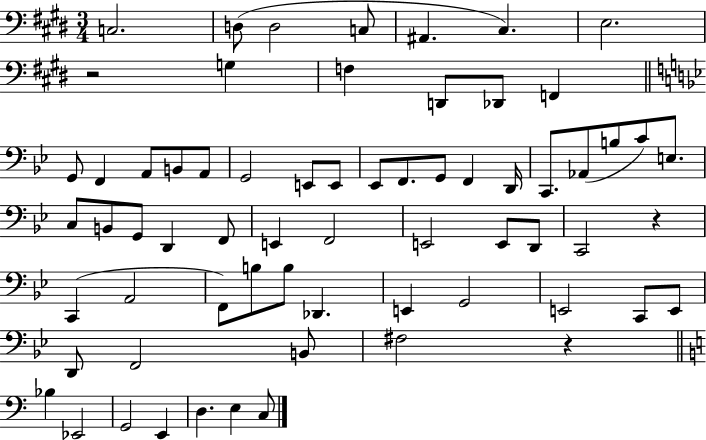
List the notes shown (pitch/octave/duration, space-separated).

C3/h. D3/e D3/h C3/e A#2/q. C#3/q. E3/h. R/h G3/q F3/q D2/e Db2/e F2/q G2/e F2/q A2/e B2/e A2/e G2/h E2/e E2/e Eb2/e F2/e. G2/e F2/q D2/s C2/e. Ab2/e B3/e C4/e E3/e. C3/e B2/e G2/e D2/q F2/e E2/q F2/h E2/h E2/e D2/e C2/h R/q C2/q A2/h F2/e B3/e B3/e Db2/q. E2/q G2/h E2/h C2/e E2/e D2/e F2/h B2/e F#3/h R/q Bb3/q Eb2/h G2/h E2/q D3/q. E3/q C3/e